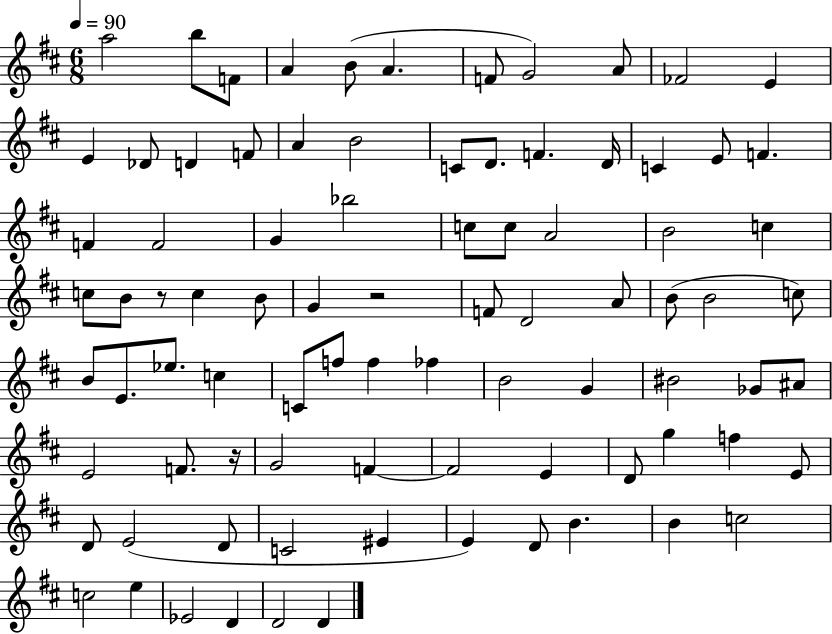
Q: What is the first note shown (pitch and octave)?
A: A5